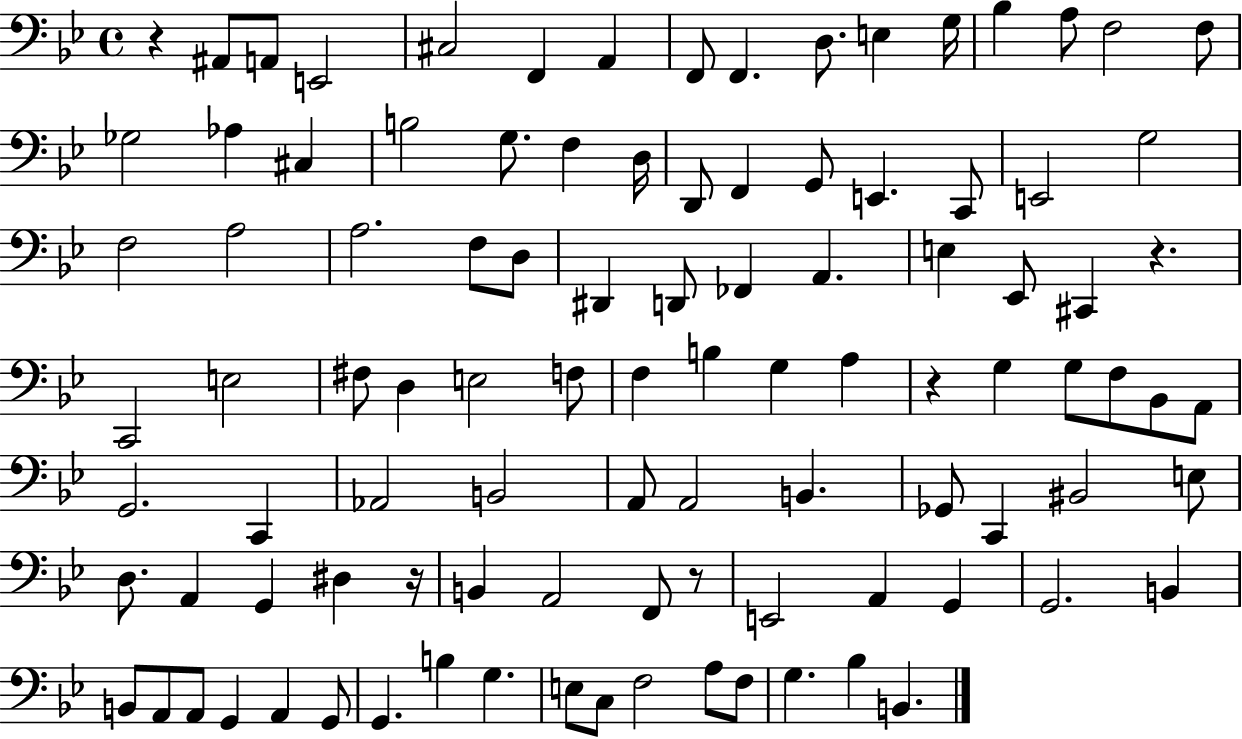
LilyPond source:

{
  \clef bass
  \time 4/4
  \defaultTimeSignature
  \key bes \major
  r4 ais,8 a,8 e,2 | cis2 f,4 a,4 | f,8 f,4. d8. e4 g16 | bes4 a8 f2 f8 | \break ges2 aes4 cis4 | b2 g8. f4 d16 | d,8 f,4 g,8 e,4. c,8 | e,2 g2 | \break f2 a2 | a2. f8 d8 | dis,4 d,8 fes,4 a,4. | e4 ees,8 cis,4 r4. | \break c,2 e2 | fis8 d4 e2 f8 | f4 b4 g4 a4 | r4 g4 g8 f8 bes,8 a,8 | \break g,2. c,4 | aes,2 b,2 | a,8 a,2 b,4. | ges,8 c,4 bis,2 e8 | \break d8. a,4 g,4 dis4 r16 | b,4 a,2 f,8 r8 | e,2 a,4 g,4 | g,2. b,4 | \break b,8 a,8 a,8 g,4 a,4 g,8 | g,4. b4 g4. | e8 c8 f2 a8 f8 | g4. bes4 b,4. | \break \bar "|."
}